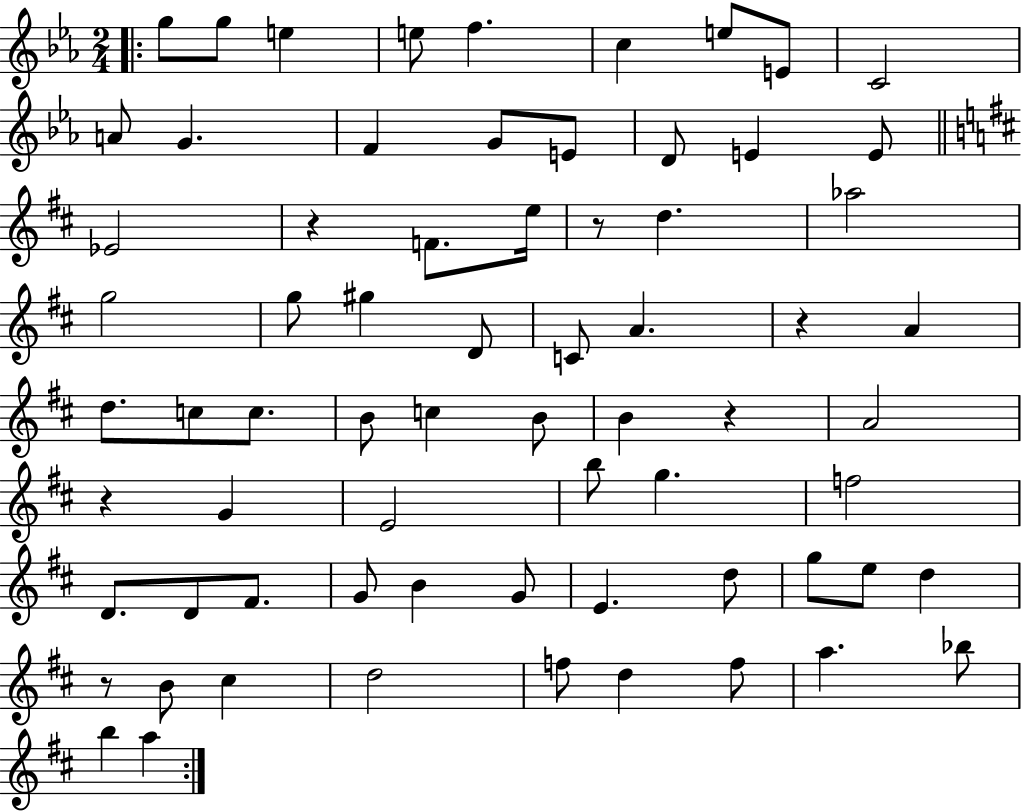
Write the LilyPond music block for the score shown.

{
  \clef treble
  \numericTimeSignature
  \time 2/4
  \key ees \major
  \repeat volta 2 { \bar ".|:" g''8 g''8 e''4 | e''8 f''4. | c''4 e''8 e'8 | c'2 | \break a'8 g'4. | f'4 g'8 e'8 | d'8 e'4 e'8 | \bar "||" \break \key d \major ees'2 | r4 f'8. e''16 | r8 d''4. | aes''2 | \break g''2 | g''8 gis''4 d'8 | c'8 a'4. | r4 a'4 | \break d''8. c''8 c''8. | b'8 c''4 b'8 | b'4 r4 | a'2 | \break r4 g'4 | e'2 | b''8 g''4. | f''2 | \break d'8. d'8 fis'8. | g'8 b'4 g'8 | e'4. d''8 | g''8 e''8 d''4 | \break r8 b'8 cis''4 | d''2 | f''8 d''4 f''8 | a''4. bes''8 | \break b''4 a''4 | }
}